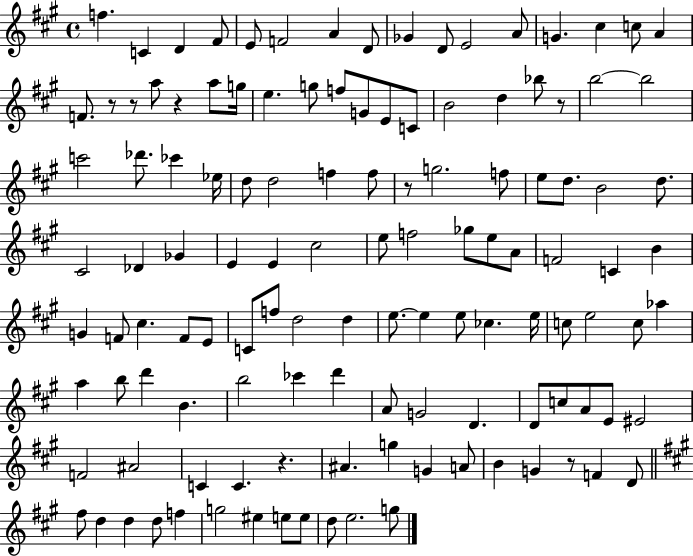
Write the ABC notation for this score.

X:1
T:
M:C
L:1/8
K:A
=f3 =C2 D2 ^F | E =F4 A2 D | _G2 D E4 A | =G3 c2 =c A2 |
=F3/2 z z a z2 a =g/2 | e3 =g =f =G E =C | B4 d2 _b z | b4- b4 |
=c'4 _d'3/2 _c'2 _e/2 | d d4 =f2 =f | z =g6 =f | e d3/2 B4 d3/2 |
C4 _D2 _G2 | E2 E2 c4 | e =f4 _g e A | =F4 =C2 B2 |
=G2 =F c3 =F E | =C =f d4 d2 | e3/2- e2 e _c3 e/2 | =c e4 =c _a2 |
a2 b d'2 B3 | b4 _c'2 d'2 | A =G4 D3 | D =c A E ^E4 |
=F4 ^A4 | =C2 =C3 z3 | ^A3 =g2 =G2 =A | B2 =G2 z =F2 D ||
K:A
f d2 d2 d =f2 | =g4 ^e2 =e =e | d e6 =g |]